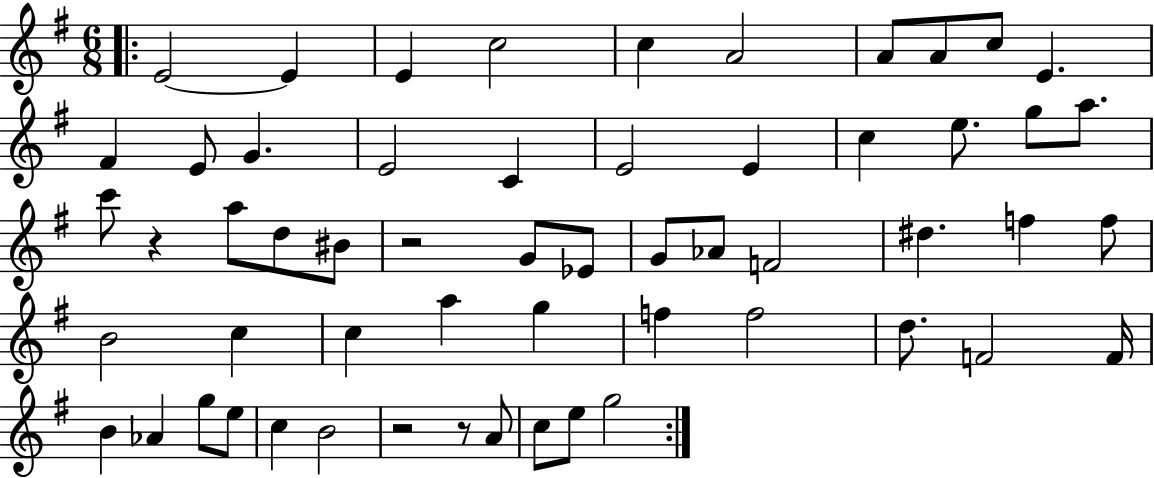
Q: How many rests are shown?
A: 4